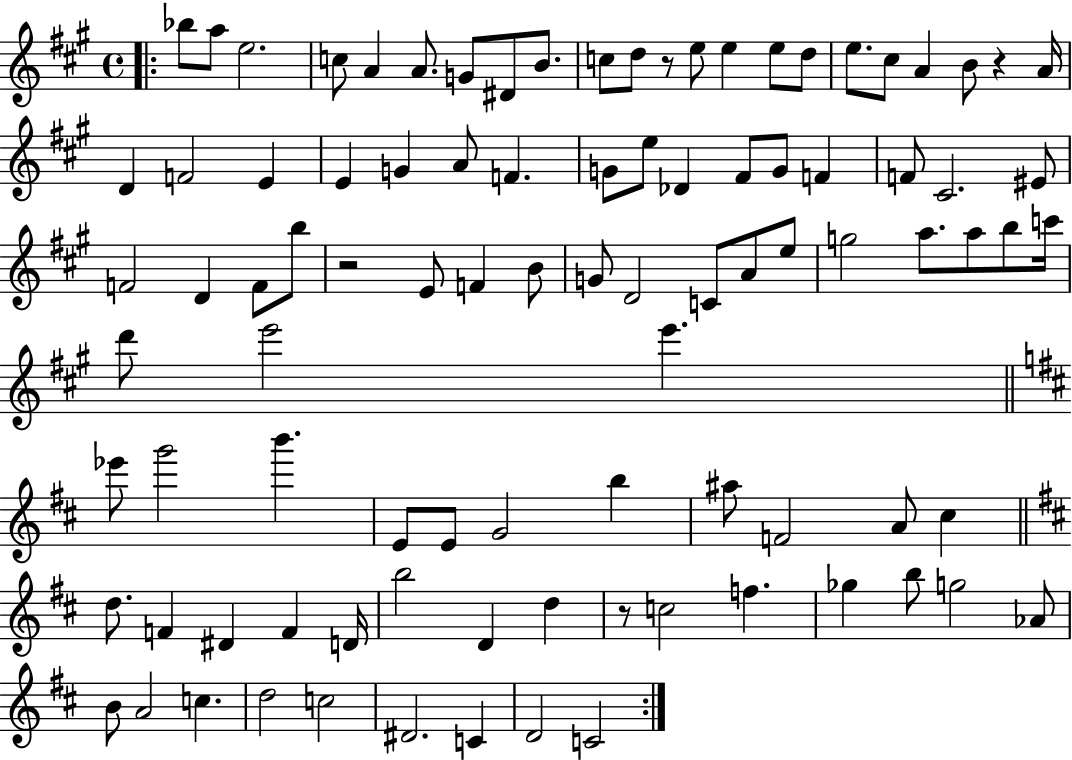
{
  \clef treble
  \time 4/4
  \defaultTimeSignature
  \key a \major
  \repeat volta 2 { \bar ".|:" bes''8 a''8 e''2. | c''8 a'4 a'8. g'8 dis'8 b'8. | c''8 d''8 r8 e''8 e''4 e''8 d''8 | e''8. cis''8 a'4 b'8 r4 a'16 | \break d'4 f'2 e'4 | e'4 g'4 a'8 f'4. | g'8 e''8 des'4 fis'8 g'8 f'4 | f'8 cis'2. eis'8 | \break f'2 d'4 f'8 b''8 | r2 e'8 f'4 b'8 | g'8 d'2 c'8 a'8 e''8 | g''2 a''8. a''8 b''8 c'''16 | \break d'''8 e'''2 e'''4. | \bar "||" \break \key d \major ees'''8 g'''2 b'''4. | e'8 e'8 g'2 b''4 | ais''8 f'2 a'8 cis''4 | \bar "||" \break \key d \major d''8. f'4 dis'4 f'4 d'16 | b''2 d'4 d''4 | r8 c''2 f''4. | ges''4 b''8 g''2 aes'8 | \break b'8 a'2 c''4. | d''2 c''2 | dis'2. c'4 | d'2 c'2 | \break }
}